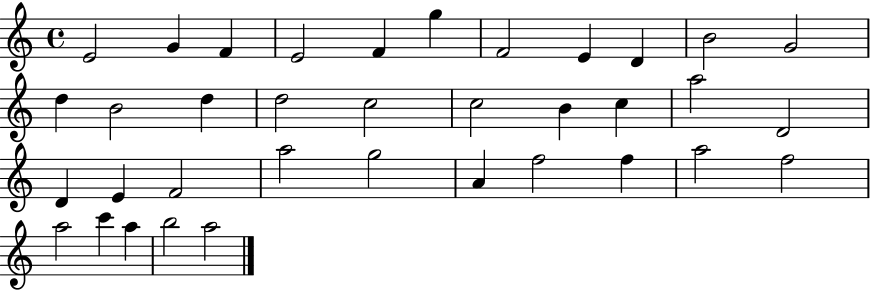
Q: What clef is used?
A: treble